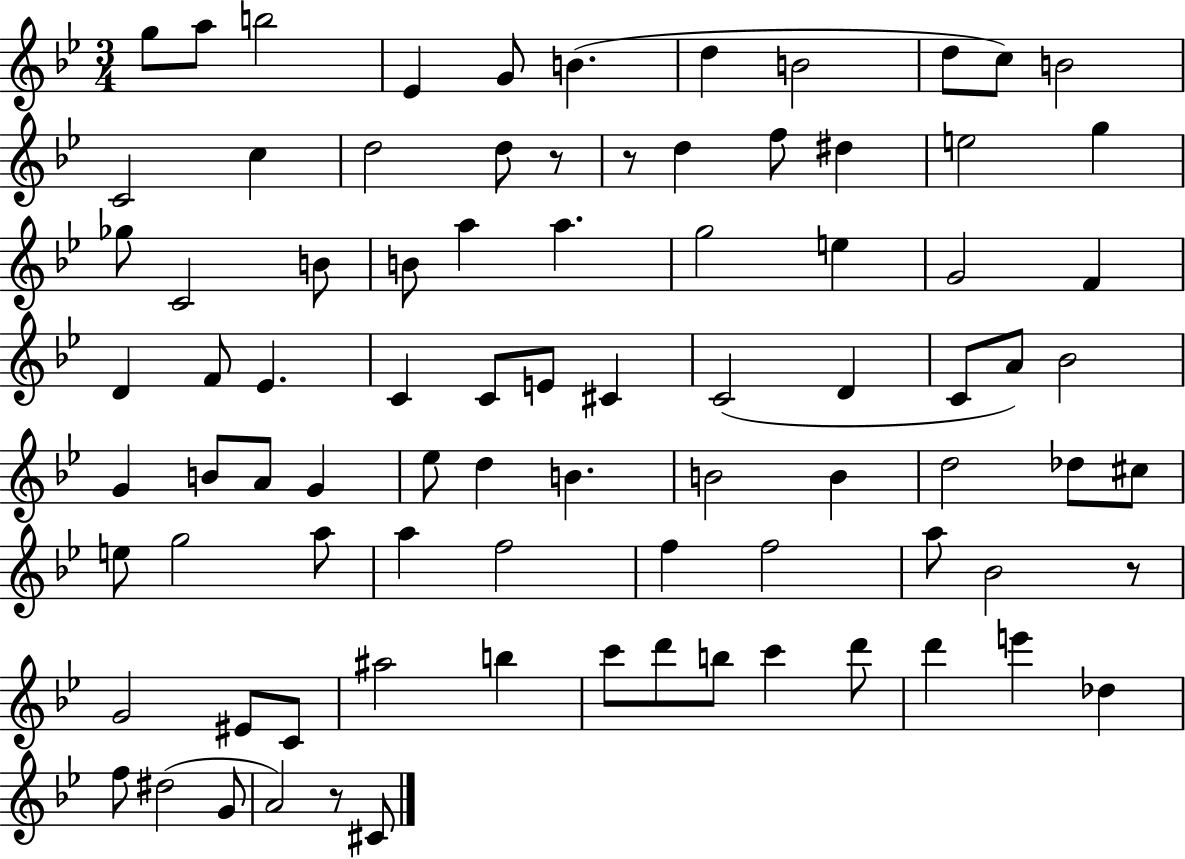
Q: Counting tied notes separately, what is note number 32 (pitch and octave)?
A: F4